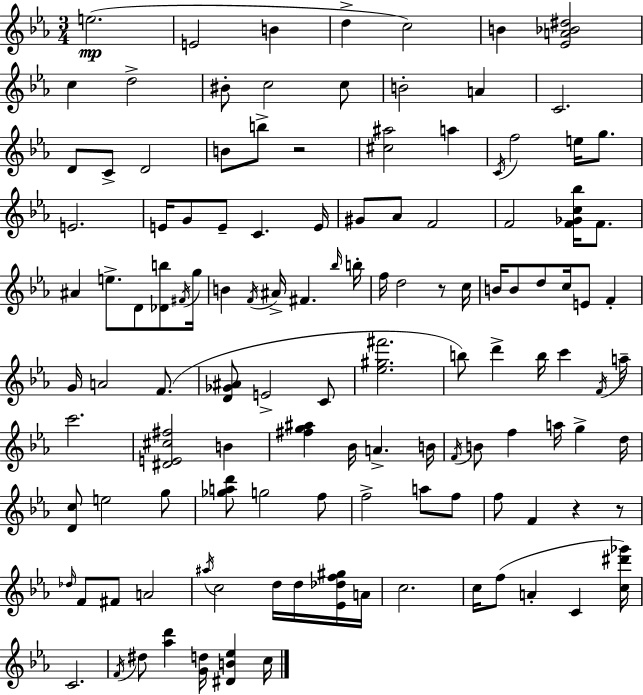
{
  \clef treble
  \numericTimeSignature
  \time 3/4
  \key c \minor
  e''2.(\mp | e'2 b'4 | d''4-> c''2) | b'4 <ees' a' bes' dis''>2 | \break c''4 d''2-> | bis'8-. c''2 c''8 | b'2-. a'4 | c'2. | \break d'8 c'8-> d'2 | b'8 b''8-> r2 | <cis'' ais''>2 a''4 | \acciaccatura { c'16 } f''2 e''16 g''8. | \break e'2. | e'16 g'8 e'8-- c'4. e'16 | gis'8 aes'8 f'2 | f'2 <f' ges' c'' bes''>16 f'8. | \break ais'4 e''8.-> d'8 <des' b''>8 \acciaccatura { fis'16 } g''16 | b'4 \acciaccatura { f'16 } ais'16-> fis'4. \grace { bes''16 } b''16-. | f''16 d''2 r8 c''16 | b'16 b'8 d''8 c''16 e'8 f'4-. | \break g'16 a'2 f'8.( | <d' ges' ais'>8 e'2-> c'8 | <ees'' gis'' fis'''>2. | b''8) d'''4-> b''16 c'''4 \acciaccatura { f'16 } a''16-- | \break c'''2. | <dis' e' cis'' fis''>2 b'4 | <fis'' g'' ais''>4 bes'16 a'4.-> b'16 | \acciaccatura { f'16 } b'8 f''4 a''16 g''4-> d''16 | \break <d' c''>8 e''2 g''8 | <ges'' a'' d'''>8 g''2 f''8 | f''2-> a''8 f''8 | f''8 f'4 r4 r8 | \break \grace { des''16 } f'8 fis'8 a'2 | \acciaccatura { ais''16 } c''2 d''16 d''16 <ees' des'' f'' gis''>16 a'16 | c''2. | c''16 f''8( a'4-. c'4 <c'' dis''' ges'''>16) | \break c'2. | \acciaccatura { f'16 } dis''8 <aes'' d'''>4 <g' d''>16 <dis' b' ees''>4 c''16 | \bar "|."
}